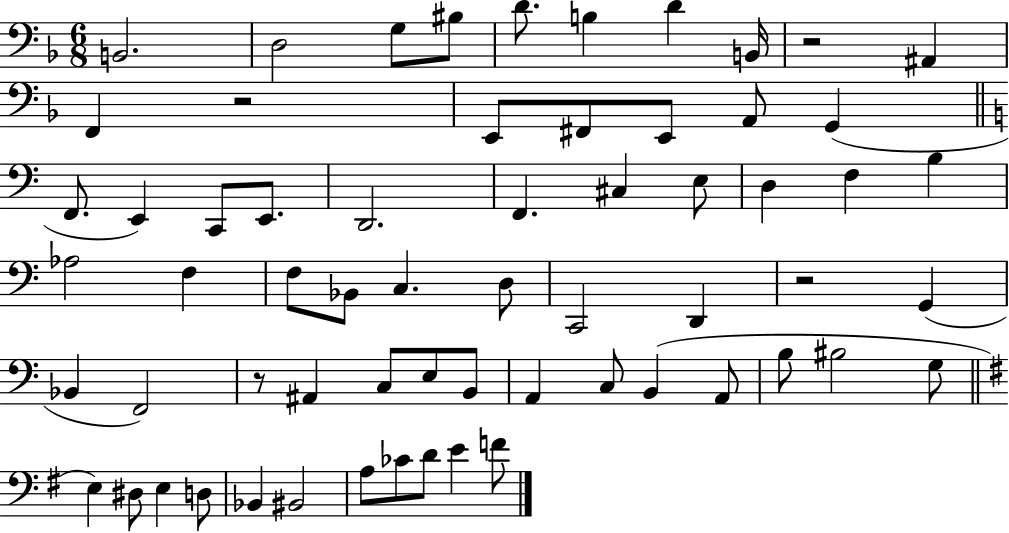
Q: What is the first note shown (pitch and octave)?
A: B2